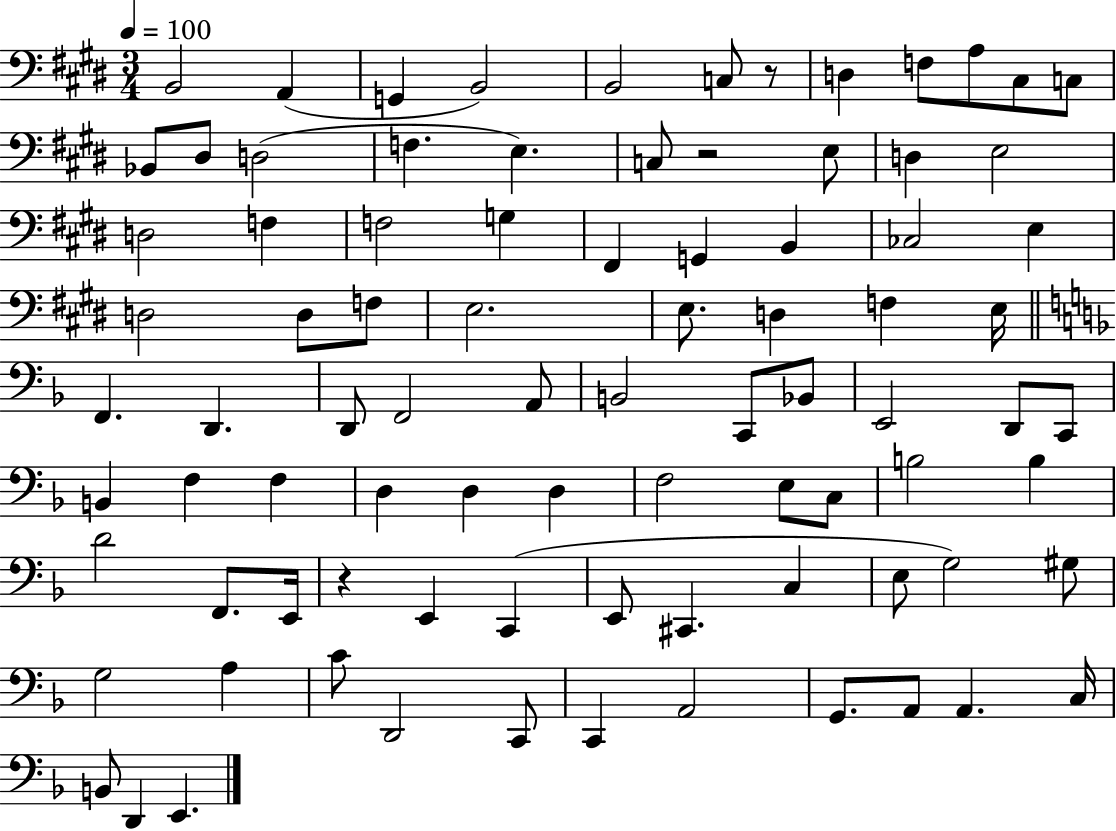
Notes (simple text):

B2/h A2/q G2/q B2/h B2/h C3/e R/e D3/q F3/e A3/e C#3/e C3/e Bb2/e D#3/e D3/h F3/q. E3/q. C3/e R/h E3/e D3/q E3/h D3/h F3/q F3/h G3/q F#2/q G2/q B2/q Cb3/h E3/q D3/h D3/e F3/e E3/h. E3/e. D3/q F3/q E3/s F2/q. D2/q. D2/e F2/h A2/e B2/h C2/e Bb2/e E2/h D2/e C2/e B2/q F3/q F3/q D3/q D3/q D3/q F3/h E3/e C3/e B3/h B3/q D4/h F2/e. E2/s R/q E2/q C2/q E2/e C#2/q. C3/q E3/e G3/h G#3/e G3/h A3/q C4/e D2/h C2/e C2/q A2/h G2/e. A2/e A2/q. C3/s B2/e D2/q E2/q.